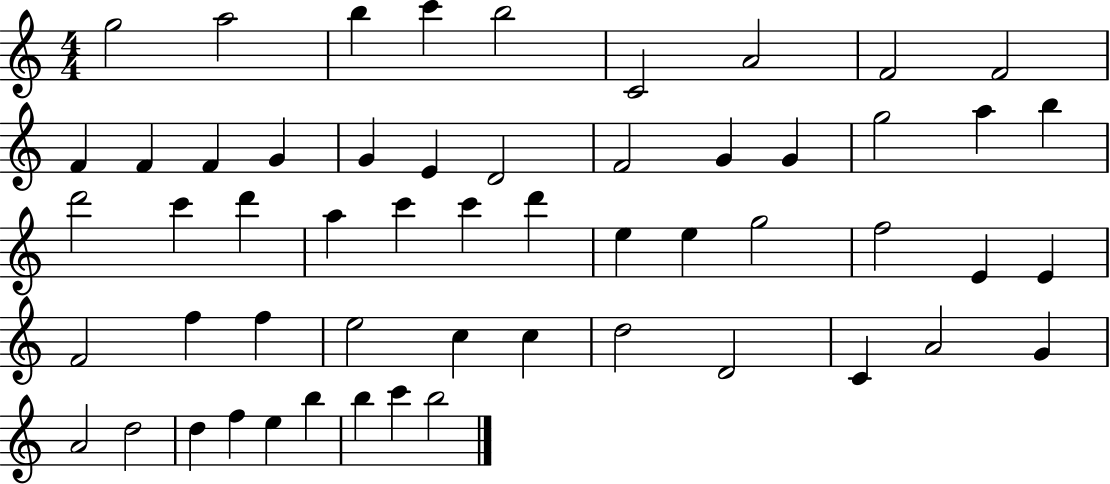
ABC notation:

X:1
T:
M:4/4
L:1/8
K:C
g4 a4 | b2 c'2 b4 | C4 A4 | F4 F4 |
F2 F2 F2 G2 | G2 E2 D4 | F4 G2 G2 | g4 a2 b2 |
d'4 c'2 d'2 | a2 c'2 c'2 d'2 | e2 e2 g4 | f4 E2 E2 |
F4 f2 f2 | e4 c2 c2 | d4 D4 | C2 A4 G2 |
A4 d4 | d2 f2 e2 b2 | b2 c'2 b4 |]